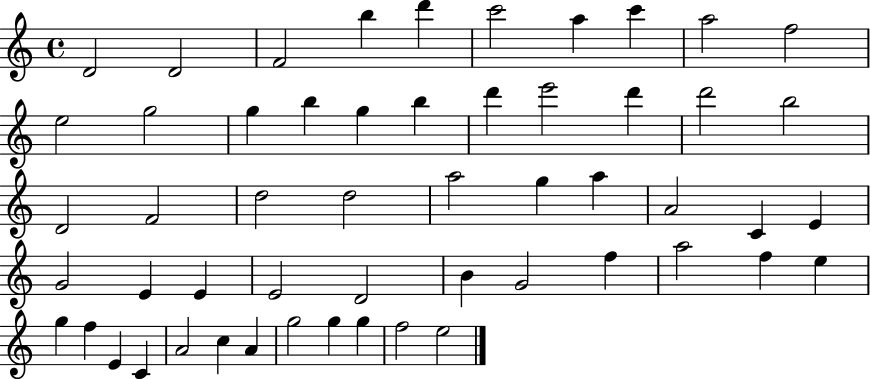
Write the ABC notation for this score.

X:1
T:
M:C
L:1/8
K:C
D4 D4 | F4 b2 d'2 | c'4 a2 c'2 | a4 f4 |
e4 g4 | g2 b2 g2 b2 | d'2 e'4 d'2 | d'4 b4 |
D4 F4 | d4 d4 | a4 g2 a2 | A4 C2 E2 |
G4 E2 E2 | E4 D4 | B2 G4 f2 | a4 f2 e2 |
g2 f2 E2 C2 | A4 c2 A2 | g4 g2 g2 | f4 e4 |]